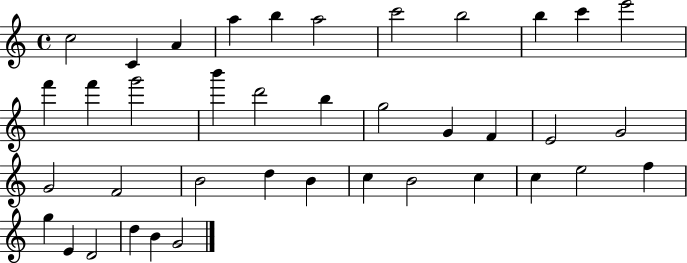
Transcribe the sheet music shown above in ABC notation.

X:1
T:
M:C
L:1/8
K:C
c4 C2 A2 | a2 b2 a4 | c'4 b4 | b2 c'2 e'4 |
f'2 f'2 g'4 | b'2 d'4 b2 | g4 G2 F2 | E4 G4 |
G4 F4 | B4 d2 B2 | c2 B4 c2 | c2 e4 f2 |
g2 E2 D4 | d2 B2 G4 |]